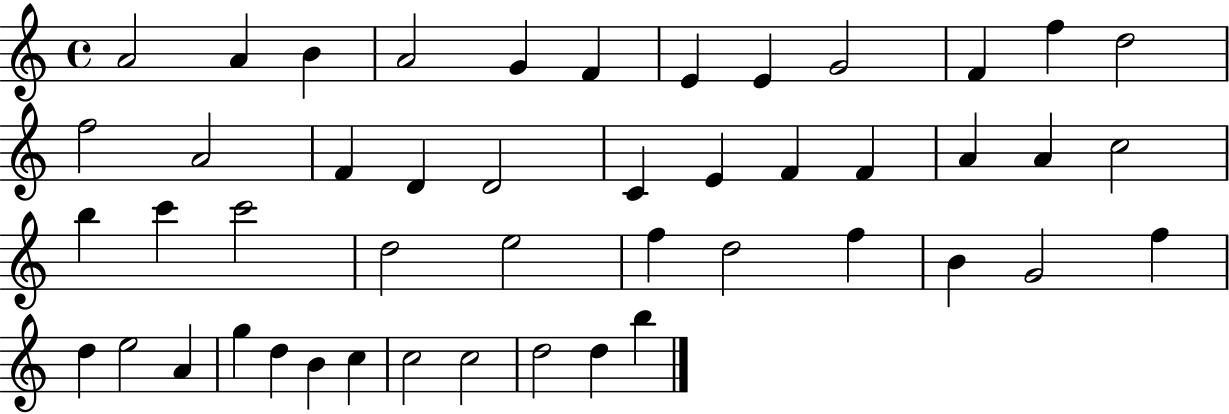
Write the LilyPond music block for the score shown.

{
  \clef treble
  \time 4/4
  \defaultTimeSignature
  \key c \major
  a'2 a'4 b'4 | a'2 g'4 f'4 | e'4 e'4 g'2 | f'4 f''4 d''2 | \break f''2 a'2 | f'4 d'4 d'2 | c'4 e'4 f'4 f'4 | a'4 a'4 c''2 | \break b''4 c'''4 c'''2 | d''2 e''2 | f''4 d''2 f''4 | b'4 g'2 f''4 | \break d''4 e''2 a'4 | g''4 d''4 b'4 c''4 | c''2 c''2 | d''2 d''4 b''4 | \break \bar "|."
}